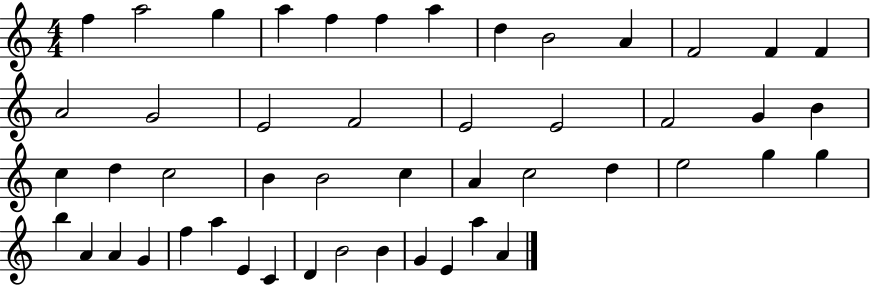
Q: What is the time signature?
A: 4/4